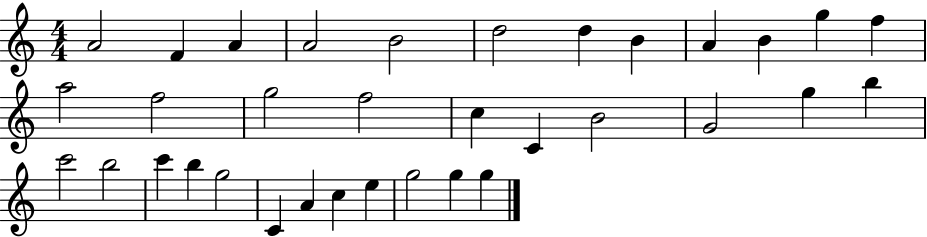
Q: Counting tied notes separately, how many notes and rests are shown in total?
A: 34